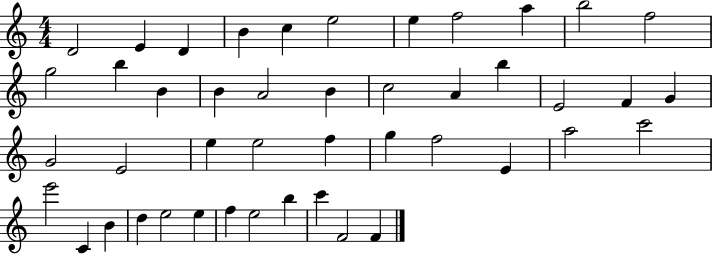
X:1
T:
M:4/4
L:1/8
K:C
D4 E2 D2 | B2 c2 e4 | e2 f4 a2 | b4 f4 |
g4 b2 B2 | B2 A4 B2 | c4 A2 b2 | E4 F2 G2 |
G4 E4 | e2 e4 f2 | g2 f4 E2 | a4 c'4 |
e'4 C2 B2 | d2 e4 e2 | f2 e4 b2 | c'2 F4 F2 |]